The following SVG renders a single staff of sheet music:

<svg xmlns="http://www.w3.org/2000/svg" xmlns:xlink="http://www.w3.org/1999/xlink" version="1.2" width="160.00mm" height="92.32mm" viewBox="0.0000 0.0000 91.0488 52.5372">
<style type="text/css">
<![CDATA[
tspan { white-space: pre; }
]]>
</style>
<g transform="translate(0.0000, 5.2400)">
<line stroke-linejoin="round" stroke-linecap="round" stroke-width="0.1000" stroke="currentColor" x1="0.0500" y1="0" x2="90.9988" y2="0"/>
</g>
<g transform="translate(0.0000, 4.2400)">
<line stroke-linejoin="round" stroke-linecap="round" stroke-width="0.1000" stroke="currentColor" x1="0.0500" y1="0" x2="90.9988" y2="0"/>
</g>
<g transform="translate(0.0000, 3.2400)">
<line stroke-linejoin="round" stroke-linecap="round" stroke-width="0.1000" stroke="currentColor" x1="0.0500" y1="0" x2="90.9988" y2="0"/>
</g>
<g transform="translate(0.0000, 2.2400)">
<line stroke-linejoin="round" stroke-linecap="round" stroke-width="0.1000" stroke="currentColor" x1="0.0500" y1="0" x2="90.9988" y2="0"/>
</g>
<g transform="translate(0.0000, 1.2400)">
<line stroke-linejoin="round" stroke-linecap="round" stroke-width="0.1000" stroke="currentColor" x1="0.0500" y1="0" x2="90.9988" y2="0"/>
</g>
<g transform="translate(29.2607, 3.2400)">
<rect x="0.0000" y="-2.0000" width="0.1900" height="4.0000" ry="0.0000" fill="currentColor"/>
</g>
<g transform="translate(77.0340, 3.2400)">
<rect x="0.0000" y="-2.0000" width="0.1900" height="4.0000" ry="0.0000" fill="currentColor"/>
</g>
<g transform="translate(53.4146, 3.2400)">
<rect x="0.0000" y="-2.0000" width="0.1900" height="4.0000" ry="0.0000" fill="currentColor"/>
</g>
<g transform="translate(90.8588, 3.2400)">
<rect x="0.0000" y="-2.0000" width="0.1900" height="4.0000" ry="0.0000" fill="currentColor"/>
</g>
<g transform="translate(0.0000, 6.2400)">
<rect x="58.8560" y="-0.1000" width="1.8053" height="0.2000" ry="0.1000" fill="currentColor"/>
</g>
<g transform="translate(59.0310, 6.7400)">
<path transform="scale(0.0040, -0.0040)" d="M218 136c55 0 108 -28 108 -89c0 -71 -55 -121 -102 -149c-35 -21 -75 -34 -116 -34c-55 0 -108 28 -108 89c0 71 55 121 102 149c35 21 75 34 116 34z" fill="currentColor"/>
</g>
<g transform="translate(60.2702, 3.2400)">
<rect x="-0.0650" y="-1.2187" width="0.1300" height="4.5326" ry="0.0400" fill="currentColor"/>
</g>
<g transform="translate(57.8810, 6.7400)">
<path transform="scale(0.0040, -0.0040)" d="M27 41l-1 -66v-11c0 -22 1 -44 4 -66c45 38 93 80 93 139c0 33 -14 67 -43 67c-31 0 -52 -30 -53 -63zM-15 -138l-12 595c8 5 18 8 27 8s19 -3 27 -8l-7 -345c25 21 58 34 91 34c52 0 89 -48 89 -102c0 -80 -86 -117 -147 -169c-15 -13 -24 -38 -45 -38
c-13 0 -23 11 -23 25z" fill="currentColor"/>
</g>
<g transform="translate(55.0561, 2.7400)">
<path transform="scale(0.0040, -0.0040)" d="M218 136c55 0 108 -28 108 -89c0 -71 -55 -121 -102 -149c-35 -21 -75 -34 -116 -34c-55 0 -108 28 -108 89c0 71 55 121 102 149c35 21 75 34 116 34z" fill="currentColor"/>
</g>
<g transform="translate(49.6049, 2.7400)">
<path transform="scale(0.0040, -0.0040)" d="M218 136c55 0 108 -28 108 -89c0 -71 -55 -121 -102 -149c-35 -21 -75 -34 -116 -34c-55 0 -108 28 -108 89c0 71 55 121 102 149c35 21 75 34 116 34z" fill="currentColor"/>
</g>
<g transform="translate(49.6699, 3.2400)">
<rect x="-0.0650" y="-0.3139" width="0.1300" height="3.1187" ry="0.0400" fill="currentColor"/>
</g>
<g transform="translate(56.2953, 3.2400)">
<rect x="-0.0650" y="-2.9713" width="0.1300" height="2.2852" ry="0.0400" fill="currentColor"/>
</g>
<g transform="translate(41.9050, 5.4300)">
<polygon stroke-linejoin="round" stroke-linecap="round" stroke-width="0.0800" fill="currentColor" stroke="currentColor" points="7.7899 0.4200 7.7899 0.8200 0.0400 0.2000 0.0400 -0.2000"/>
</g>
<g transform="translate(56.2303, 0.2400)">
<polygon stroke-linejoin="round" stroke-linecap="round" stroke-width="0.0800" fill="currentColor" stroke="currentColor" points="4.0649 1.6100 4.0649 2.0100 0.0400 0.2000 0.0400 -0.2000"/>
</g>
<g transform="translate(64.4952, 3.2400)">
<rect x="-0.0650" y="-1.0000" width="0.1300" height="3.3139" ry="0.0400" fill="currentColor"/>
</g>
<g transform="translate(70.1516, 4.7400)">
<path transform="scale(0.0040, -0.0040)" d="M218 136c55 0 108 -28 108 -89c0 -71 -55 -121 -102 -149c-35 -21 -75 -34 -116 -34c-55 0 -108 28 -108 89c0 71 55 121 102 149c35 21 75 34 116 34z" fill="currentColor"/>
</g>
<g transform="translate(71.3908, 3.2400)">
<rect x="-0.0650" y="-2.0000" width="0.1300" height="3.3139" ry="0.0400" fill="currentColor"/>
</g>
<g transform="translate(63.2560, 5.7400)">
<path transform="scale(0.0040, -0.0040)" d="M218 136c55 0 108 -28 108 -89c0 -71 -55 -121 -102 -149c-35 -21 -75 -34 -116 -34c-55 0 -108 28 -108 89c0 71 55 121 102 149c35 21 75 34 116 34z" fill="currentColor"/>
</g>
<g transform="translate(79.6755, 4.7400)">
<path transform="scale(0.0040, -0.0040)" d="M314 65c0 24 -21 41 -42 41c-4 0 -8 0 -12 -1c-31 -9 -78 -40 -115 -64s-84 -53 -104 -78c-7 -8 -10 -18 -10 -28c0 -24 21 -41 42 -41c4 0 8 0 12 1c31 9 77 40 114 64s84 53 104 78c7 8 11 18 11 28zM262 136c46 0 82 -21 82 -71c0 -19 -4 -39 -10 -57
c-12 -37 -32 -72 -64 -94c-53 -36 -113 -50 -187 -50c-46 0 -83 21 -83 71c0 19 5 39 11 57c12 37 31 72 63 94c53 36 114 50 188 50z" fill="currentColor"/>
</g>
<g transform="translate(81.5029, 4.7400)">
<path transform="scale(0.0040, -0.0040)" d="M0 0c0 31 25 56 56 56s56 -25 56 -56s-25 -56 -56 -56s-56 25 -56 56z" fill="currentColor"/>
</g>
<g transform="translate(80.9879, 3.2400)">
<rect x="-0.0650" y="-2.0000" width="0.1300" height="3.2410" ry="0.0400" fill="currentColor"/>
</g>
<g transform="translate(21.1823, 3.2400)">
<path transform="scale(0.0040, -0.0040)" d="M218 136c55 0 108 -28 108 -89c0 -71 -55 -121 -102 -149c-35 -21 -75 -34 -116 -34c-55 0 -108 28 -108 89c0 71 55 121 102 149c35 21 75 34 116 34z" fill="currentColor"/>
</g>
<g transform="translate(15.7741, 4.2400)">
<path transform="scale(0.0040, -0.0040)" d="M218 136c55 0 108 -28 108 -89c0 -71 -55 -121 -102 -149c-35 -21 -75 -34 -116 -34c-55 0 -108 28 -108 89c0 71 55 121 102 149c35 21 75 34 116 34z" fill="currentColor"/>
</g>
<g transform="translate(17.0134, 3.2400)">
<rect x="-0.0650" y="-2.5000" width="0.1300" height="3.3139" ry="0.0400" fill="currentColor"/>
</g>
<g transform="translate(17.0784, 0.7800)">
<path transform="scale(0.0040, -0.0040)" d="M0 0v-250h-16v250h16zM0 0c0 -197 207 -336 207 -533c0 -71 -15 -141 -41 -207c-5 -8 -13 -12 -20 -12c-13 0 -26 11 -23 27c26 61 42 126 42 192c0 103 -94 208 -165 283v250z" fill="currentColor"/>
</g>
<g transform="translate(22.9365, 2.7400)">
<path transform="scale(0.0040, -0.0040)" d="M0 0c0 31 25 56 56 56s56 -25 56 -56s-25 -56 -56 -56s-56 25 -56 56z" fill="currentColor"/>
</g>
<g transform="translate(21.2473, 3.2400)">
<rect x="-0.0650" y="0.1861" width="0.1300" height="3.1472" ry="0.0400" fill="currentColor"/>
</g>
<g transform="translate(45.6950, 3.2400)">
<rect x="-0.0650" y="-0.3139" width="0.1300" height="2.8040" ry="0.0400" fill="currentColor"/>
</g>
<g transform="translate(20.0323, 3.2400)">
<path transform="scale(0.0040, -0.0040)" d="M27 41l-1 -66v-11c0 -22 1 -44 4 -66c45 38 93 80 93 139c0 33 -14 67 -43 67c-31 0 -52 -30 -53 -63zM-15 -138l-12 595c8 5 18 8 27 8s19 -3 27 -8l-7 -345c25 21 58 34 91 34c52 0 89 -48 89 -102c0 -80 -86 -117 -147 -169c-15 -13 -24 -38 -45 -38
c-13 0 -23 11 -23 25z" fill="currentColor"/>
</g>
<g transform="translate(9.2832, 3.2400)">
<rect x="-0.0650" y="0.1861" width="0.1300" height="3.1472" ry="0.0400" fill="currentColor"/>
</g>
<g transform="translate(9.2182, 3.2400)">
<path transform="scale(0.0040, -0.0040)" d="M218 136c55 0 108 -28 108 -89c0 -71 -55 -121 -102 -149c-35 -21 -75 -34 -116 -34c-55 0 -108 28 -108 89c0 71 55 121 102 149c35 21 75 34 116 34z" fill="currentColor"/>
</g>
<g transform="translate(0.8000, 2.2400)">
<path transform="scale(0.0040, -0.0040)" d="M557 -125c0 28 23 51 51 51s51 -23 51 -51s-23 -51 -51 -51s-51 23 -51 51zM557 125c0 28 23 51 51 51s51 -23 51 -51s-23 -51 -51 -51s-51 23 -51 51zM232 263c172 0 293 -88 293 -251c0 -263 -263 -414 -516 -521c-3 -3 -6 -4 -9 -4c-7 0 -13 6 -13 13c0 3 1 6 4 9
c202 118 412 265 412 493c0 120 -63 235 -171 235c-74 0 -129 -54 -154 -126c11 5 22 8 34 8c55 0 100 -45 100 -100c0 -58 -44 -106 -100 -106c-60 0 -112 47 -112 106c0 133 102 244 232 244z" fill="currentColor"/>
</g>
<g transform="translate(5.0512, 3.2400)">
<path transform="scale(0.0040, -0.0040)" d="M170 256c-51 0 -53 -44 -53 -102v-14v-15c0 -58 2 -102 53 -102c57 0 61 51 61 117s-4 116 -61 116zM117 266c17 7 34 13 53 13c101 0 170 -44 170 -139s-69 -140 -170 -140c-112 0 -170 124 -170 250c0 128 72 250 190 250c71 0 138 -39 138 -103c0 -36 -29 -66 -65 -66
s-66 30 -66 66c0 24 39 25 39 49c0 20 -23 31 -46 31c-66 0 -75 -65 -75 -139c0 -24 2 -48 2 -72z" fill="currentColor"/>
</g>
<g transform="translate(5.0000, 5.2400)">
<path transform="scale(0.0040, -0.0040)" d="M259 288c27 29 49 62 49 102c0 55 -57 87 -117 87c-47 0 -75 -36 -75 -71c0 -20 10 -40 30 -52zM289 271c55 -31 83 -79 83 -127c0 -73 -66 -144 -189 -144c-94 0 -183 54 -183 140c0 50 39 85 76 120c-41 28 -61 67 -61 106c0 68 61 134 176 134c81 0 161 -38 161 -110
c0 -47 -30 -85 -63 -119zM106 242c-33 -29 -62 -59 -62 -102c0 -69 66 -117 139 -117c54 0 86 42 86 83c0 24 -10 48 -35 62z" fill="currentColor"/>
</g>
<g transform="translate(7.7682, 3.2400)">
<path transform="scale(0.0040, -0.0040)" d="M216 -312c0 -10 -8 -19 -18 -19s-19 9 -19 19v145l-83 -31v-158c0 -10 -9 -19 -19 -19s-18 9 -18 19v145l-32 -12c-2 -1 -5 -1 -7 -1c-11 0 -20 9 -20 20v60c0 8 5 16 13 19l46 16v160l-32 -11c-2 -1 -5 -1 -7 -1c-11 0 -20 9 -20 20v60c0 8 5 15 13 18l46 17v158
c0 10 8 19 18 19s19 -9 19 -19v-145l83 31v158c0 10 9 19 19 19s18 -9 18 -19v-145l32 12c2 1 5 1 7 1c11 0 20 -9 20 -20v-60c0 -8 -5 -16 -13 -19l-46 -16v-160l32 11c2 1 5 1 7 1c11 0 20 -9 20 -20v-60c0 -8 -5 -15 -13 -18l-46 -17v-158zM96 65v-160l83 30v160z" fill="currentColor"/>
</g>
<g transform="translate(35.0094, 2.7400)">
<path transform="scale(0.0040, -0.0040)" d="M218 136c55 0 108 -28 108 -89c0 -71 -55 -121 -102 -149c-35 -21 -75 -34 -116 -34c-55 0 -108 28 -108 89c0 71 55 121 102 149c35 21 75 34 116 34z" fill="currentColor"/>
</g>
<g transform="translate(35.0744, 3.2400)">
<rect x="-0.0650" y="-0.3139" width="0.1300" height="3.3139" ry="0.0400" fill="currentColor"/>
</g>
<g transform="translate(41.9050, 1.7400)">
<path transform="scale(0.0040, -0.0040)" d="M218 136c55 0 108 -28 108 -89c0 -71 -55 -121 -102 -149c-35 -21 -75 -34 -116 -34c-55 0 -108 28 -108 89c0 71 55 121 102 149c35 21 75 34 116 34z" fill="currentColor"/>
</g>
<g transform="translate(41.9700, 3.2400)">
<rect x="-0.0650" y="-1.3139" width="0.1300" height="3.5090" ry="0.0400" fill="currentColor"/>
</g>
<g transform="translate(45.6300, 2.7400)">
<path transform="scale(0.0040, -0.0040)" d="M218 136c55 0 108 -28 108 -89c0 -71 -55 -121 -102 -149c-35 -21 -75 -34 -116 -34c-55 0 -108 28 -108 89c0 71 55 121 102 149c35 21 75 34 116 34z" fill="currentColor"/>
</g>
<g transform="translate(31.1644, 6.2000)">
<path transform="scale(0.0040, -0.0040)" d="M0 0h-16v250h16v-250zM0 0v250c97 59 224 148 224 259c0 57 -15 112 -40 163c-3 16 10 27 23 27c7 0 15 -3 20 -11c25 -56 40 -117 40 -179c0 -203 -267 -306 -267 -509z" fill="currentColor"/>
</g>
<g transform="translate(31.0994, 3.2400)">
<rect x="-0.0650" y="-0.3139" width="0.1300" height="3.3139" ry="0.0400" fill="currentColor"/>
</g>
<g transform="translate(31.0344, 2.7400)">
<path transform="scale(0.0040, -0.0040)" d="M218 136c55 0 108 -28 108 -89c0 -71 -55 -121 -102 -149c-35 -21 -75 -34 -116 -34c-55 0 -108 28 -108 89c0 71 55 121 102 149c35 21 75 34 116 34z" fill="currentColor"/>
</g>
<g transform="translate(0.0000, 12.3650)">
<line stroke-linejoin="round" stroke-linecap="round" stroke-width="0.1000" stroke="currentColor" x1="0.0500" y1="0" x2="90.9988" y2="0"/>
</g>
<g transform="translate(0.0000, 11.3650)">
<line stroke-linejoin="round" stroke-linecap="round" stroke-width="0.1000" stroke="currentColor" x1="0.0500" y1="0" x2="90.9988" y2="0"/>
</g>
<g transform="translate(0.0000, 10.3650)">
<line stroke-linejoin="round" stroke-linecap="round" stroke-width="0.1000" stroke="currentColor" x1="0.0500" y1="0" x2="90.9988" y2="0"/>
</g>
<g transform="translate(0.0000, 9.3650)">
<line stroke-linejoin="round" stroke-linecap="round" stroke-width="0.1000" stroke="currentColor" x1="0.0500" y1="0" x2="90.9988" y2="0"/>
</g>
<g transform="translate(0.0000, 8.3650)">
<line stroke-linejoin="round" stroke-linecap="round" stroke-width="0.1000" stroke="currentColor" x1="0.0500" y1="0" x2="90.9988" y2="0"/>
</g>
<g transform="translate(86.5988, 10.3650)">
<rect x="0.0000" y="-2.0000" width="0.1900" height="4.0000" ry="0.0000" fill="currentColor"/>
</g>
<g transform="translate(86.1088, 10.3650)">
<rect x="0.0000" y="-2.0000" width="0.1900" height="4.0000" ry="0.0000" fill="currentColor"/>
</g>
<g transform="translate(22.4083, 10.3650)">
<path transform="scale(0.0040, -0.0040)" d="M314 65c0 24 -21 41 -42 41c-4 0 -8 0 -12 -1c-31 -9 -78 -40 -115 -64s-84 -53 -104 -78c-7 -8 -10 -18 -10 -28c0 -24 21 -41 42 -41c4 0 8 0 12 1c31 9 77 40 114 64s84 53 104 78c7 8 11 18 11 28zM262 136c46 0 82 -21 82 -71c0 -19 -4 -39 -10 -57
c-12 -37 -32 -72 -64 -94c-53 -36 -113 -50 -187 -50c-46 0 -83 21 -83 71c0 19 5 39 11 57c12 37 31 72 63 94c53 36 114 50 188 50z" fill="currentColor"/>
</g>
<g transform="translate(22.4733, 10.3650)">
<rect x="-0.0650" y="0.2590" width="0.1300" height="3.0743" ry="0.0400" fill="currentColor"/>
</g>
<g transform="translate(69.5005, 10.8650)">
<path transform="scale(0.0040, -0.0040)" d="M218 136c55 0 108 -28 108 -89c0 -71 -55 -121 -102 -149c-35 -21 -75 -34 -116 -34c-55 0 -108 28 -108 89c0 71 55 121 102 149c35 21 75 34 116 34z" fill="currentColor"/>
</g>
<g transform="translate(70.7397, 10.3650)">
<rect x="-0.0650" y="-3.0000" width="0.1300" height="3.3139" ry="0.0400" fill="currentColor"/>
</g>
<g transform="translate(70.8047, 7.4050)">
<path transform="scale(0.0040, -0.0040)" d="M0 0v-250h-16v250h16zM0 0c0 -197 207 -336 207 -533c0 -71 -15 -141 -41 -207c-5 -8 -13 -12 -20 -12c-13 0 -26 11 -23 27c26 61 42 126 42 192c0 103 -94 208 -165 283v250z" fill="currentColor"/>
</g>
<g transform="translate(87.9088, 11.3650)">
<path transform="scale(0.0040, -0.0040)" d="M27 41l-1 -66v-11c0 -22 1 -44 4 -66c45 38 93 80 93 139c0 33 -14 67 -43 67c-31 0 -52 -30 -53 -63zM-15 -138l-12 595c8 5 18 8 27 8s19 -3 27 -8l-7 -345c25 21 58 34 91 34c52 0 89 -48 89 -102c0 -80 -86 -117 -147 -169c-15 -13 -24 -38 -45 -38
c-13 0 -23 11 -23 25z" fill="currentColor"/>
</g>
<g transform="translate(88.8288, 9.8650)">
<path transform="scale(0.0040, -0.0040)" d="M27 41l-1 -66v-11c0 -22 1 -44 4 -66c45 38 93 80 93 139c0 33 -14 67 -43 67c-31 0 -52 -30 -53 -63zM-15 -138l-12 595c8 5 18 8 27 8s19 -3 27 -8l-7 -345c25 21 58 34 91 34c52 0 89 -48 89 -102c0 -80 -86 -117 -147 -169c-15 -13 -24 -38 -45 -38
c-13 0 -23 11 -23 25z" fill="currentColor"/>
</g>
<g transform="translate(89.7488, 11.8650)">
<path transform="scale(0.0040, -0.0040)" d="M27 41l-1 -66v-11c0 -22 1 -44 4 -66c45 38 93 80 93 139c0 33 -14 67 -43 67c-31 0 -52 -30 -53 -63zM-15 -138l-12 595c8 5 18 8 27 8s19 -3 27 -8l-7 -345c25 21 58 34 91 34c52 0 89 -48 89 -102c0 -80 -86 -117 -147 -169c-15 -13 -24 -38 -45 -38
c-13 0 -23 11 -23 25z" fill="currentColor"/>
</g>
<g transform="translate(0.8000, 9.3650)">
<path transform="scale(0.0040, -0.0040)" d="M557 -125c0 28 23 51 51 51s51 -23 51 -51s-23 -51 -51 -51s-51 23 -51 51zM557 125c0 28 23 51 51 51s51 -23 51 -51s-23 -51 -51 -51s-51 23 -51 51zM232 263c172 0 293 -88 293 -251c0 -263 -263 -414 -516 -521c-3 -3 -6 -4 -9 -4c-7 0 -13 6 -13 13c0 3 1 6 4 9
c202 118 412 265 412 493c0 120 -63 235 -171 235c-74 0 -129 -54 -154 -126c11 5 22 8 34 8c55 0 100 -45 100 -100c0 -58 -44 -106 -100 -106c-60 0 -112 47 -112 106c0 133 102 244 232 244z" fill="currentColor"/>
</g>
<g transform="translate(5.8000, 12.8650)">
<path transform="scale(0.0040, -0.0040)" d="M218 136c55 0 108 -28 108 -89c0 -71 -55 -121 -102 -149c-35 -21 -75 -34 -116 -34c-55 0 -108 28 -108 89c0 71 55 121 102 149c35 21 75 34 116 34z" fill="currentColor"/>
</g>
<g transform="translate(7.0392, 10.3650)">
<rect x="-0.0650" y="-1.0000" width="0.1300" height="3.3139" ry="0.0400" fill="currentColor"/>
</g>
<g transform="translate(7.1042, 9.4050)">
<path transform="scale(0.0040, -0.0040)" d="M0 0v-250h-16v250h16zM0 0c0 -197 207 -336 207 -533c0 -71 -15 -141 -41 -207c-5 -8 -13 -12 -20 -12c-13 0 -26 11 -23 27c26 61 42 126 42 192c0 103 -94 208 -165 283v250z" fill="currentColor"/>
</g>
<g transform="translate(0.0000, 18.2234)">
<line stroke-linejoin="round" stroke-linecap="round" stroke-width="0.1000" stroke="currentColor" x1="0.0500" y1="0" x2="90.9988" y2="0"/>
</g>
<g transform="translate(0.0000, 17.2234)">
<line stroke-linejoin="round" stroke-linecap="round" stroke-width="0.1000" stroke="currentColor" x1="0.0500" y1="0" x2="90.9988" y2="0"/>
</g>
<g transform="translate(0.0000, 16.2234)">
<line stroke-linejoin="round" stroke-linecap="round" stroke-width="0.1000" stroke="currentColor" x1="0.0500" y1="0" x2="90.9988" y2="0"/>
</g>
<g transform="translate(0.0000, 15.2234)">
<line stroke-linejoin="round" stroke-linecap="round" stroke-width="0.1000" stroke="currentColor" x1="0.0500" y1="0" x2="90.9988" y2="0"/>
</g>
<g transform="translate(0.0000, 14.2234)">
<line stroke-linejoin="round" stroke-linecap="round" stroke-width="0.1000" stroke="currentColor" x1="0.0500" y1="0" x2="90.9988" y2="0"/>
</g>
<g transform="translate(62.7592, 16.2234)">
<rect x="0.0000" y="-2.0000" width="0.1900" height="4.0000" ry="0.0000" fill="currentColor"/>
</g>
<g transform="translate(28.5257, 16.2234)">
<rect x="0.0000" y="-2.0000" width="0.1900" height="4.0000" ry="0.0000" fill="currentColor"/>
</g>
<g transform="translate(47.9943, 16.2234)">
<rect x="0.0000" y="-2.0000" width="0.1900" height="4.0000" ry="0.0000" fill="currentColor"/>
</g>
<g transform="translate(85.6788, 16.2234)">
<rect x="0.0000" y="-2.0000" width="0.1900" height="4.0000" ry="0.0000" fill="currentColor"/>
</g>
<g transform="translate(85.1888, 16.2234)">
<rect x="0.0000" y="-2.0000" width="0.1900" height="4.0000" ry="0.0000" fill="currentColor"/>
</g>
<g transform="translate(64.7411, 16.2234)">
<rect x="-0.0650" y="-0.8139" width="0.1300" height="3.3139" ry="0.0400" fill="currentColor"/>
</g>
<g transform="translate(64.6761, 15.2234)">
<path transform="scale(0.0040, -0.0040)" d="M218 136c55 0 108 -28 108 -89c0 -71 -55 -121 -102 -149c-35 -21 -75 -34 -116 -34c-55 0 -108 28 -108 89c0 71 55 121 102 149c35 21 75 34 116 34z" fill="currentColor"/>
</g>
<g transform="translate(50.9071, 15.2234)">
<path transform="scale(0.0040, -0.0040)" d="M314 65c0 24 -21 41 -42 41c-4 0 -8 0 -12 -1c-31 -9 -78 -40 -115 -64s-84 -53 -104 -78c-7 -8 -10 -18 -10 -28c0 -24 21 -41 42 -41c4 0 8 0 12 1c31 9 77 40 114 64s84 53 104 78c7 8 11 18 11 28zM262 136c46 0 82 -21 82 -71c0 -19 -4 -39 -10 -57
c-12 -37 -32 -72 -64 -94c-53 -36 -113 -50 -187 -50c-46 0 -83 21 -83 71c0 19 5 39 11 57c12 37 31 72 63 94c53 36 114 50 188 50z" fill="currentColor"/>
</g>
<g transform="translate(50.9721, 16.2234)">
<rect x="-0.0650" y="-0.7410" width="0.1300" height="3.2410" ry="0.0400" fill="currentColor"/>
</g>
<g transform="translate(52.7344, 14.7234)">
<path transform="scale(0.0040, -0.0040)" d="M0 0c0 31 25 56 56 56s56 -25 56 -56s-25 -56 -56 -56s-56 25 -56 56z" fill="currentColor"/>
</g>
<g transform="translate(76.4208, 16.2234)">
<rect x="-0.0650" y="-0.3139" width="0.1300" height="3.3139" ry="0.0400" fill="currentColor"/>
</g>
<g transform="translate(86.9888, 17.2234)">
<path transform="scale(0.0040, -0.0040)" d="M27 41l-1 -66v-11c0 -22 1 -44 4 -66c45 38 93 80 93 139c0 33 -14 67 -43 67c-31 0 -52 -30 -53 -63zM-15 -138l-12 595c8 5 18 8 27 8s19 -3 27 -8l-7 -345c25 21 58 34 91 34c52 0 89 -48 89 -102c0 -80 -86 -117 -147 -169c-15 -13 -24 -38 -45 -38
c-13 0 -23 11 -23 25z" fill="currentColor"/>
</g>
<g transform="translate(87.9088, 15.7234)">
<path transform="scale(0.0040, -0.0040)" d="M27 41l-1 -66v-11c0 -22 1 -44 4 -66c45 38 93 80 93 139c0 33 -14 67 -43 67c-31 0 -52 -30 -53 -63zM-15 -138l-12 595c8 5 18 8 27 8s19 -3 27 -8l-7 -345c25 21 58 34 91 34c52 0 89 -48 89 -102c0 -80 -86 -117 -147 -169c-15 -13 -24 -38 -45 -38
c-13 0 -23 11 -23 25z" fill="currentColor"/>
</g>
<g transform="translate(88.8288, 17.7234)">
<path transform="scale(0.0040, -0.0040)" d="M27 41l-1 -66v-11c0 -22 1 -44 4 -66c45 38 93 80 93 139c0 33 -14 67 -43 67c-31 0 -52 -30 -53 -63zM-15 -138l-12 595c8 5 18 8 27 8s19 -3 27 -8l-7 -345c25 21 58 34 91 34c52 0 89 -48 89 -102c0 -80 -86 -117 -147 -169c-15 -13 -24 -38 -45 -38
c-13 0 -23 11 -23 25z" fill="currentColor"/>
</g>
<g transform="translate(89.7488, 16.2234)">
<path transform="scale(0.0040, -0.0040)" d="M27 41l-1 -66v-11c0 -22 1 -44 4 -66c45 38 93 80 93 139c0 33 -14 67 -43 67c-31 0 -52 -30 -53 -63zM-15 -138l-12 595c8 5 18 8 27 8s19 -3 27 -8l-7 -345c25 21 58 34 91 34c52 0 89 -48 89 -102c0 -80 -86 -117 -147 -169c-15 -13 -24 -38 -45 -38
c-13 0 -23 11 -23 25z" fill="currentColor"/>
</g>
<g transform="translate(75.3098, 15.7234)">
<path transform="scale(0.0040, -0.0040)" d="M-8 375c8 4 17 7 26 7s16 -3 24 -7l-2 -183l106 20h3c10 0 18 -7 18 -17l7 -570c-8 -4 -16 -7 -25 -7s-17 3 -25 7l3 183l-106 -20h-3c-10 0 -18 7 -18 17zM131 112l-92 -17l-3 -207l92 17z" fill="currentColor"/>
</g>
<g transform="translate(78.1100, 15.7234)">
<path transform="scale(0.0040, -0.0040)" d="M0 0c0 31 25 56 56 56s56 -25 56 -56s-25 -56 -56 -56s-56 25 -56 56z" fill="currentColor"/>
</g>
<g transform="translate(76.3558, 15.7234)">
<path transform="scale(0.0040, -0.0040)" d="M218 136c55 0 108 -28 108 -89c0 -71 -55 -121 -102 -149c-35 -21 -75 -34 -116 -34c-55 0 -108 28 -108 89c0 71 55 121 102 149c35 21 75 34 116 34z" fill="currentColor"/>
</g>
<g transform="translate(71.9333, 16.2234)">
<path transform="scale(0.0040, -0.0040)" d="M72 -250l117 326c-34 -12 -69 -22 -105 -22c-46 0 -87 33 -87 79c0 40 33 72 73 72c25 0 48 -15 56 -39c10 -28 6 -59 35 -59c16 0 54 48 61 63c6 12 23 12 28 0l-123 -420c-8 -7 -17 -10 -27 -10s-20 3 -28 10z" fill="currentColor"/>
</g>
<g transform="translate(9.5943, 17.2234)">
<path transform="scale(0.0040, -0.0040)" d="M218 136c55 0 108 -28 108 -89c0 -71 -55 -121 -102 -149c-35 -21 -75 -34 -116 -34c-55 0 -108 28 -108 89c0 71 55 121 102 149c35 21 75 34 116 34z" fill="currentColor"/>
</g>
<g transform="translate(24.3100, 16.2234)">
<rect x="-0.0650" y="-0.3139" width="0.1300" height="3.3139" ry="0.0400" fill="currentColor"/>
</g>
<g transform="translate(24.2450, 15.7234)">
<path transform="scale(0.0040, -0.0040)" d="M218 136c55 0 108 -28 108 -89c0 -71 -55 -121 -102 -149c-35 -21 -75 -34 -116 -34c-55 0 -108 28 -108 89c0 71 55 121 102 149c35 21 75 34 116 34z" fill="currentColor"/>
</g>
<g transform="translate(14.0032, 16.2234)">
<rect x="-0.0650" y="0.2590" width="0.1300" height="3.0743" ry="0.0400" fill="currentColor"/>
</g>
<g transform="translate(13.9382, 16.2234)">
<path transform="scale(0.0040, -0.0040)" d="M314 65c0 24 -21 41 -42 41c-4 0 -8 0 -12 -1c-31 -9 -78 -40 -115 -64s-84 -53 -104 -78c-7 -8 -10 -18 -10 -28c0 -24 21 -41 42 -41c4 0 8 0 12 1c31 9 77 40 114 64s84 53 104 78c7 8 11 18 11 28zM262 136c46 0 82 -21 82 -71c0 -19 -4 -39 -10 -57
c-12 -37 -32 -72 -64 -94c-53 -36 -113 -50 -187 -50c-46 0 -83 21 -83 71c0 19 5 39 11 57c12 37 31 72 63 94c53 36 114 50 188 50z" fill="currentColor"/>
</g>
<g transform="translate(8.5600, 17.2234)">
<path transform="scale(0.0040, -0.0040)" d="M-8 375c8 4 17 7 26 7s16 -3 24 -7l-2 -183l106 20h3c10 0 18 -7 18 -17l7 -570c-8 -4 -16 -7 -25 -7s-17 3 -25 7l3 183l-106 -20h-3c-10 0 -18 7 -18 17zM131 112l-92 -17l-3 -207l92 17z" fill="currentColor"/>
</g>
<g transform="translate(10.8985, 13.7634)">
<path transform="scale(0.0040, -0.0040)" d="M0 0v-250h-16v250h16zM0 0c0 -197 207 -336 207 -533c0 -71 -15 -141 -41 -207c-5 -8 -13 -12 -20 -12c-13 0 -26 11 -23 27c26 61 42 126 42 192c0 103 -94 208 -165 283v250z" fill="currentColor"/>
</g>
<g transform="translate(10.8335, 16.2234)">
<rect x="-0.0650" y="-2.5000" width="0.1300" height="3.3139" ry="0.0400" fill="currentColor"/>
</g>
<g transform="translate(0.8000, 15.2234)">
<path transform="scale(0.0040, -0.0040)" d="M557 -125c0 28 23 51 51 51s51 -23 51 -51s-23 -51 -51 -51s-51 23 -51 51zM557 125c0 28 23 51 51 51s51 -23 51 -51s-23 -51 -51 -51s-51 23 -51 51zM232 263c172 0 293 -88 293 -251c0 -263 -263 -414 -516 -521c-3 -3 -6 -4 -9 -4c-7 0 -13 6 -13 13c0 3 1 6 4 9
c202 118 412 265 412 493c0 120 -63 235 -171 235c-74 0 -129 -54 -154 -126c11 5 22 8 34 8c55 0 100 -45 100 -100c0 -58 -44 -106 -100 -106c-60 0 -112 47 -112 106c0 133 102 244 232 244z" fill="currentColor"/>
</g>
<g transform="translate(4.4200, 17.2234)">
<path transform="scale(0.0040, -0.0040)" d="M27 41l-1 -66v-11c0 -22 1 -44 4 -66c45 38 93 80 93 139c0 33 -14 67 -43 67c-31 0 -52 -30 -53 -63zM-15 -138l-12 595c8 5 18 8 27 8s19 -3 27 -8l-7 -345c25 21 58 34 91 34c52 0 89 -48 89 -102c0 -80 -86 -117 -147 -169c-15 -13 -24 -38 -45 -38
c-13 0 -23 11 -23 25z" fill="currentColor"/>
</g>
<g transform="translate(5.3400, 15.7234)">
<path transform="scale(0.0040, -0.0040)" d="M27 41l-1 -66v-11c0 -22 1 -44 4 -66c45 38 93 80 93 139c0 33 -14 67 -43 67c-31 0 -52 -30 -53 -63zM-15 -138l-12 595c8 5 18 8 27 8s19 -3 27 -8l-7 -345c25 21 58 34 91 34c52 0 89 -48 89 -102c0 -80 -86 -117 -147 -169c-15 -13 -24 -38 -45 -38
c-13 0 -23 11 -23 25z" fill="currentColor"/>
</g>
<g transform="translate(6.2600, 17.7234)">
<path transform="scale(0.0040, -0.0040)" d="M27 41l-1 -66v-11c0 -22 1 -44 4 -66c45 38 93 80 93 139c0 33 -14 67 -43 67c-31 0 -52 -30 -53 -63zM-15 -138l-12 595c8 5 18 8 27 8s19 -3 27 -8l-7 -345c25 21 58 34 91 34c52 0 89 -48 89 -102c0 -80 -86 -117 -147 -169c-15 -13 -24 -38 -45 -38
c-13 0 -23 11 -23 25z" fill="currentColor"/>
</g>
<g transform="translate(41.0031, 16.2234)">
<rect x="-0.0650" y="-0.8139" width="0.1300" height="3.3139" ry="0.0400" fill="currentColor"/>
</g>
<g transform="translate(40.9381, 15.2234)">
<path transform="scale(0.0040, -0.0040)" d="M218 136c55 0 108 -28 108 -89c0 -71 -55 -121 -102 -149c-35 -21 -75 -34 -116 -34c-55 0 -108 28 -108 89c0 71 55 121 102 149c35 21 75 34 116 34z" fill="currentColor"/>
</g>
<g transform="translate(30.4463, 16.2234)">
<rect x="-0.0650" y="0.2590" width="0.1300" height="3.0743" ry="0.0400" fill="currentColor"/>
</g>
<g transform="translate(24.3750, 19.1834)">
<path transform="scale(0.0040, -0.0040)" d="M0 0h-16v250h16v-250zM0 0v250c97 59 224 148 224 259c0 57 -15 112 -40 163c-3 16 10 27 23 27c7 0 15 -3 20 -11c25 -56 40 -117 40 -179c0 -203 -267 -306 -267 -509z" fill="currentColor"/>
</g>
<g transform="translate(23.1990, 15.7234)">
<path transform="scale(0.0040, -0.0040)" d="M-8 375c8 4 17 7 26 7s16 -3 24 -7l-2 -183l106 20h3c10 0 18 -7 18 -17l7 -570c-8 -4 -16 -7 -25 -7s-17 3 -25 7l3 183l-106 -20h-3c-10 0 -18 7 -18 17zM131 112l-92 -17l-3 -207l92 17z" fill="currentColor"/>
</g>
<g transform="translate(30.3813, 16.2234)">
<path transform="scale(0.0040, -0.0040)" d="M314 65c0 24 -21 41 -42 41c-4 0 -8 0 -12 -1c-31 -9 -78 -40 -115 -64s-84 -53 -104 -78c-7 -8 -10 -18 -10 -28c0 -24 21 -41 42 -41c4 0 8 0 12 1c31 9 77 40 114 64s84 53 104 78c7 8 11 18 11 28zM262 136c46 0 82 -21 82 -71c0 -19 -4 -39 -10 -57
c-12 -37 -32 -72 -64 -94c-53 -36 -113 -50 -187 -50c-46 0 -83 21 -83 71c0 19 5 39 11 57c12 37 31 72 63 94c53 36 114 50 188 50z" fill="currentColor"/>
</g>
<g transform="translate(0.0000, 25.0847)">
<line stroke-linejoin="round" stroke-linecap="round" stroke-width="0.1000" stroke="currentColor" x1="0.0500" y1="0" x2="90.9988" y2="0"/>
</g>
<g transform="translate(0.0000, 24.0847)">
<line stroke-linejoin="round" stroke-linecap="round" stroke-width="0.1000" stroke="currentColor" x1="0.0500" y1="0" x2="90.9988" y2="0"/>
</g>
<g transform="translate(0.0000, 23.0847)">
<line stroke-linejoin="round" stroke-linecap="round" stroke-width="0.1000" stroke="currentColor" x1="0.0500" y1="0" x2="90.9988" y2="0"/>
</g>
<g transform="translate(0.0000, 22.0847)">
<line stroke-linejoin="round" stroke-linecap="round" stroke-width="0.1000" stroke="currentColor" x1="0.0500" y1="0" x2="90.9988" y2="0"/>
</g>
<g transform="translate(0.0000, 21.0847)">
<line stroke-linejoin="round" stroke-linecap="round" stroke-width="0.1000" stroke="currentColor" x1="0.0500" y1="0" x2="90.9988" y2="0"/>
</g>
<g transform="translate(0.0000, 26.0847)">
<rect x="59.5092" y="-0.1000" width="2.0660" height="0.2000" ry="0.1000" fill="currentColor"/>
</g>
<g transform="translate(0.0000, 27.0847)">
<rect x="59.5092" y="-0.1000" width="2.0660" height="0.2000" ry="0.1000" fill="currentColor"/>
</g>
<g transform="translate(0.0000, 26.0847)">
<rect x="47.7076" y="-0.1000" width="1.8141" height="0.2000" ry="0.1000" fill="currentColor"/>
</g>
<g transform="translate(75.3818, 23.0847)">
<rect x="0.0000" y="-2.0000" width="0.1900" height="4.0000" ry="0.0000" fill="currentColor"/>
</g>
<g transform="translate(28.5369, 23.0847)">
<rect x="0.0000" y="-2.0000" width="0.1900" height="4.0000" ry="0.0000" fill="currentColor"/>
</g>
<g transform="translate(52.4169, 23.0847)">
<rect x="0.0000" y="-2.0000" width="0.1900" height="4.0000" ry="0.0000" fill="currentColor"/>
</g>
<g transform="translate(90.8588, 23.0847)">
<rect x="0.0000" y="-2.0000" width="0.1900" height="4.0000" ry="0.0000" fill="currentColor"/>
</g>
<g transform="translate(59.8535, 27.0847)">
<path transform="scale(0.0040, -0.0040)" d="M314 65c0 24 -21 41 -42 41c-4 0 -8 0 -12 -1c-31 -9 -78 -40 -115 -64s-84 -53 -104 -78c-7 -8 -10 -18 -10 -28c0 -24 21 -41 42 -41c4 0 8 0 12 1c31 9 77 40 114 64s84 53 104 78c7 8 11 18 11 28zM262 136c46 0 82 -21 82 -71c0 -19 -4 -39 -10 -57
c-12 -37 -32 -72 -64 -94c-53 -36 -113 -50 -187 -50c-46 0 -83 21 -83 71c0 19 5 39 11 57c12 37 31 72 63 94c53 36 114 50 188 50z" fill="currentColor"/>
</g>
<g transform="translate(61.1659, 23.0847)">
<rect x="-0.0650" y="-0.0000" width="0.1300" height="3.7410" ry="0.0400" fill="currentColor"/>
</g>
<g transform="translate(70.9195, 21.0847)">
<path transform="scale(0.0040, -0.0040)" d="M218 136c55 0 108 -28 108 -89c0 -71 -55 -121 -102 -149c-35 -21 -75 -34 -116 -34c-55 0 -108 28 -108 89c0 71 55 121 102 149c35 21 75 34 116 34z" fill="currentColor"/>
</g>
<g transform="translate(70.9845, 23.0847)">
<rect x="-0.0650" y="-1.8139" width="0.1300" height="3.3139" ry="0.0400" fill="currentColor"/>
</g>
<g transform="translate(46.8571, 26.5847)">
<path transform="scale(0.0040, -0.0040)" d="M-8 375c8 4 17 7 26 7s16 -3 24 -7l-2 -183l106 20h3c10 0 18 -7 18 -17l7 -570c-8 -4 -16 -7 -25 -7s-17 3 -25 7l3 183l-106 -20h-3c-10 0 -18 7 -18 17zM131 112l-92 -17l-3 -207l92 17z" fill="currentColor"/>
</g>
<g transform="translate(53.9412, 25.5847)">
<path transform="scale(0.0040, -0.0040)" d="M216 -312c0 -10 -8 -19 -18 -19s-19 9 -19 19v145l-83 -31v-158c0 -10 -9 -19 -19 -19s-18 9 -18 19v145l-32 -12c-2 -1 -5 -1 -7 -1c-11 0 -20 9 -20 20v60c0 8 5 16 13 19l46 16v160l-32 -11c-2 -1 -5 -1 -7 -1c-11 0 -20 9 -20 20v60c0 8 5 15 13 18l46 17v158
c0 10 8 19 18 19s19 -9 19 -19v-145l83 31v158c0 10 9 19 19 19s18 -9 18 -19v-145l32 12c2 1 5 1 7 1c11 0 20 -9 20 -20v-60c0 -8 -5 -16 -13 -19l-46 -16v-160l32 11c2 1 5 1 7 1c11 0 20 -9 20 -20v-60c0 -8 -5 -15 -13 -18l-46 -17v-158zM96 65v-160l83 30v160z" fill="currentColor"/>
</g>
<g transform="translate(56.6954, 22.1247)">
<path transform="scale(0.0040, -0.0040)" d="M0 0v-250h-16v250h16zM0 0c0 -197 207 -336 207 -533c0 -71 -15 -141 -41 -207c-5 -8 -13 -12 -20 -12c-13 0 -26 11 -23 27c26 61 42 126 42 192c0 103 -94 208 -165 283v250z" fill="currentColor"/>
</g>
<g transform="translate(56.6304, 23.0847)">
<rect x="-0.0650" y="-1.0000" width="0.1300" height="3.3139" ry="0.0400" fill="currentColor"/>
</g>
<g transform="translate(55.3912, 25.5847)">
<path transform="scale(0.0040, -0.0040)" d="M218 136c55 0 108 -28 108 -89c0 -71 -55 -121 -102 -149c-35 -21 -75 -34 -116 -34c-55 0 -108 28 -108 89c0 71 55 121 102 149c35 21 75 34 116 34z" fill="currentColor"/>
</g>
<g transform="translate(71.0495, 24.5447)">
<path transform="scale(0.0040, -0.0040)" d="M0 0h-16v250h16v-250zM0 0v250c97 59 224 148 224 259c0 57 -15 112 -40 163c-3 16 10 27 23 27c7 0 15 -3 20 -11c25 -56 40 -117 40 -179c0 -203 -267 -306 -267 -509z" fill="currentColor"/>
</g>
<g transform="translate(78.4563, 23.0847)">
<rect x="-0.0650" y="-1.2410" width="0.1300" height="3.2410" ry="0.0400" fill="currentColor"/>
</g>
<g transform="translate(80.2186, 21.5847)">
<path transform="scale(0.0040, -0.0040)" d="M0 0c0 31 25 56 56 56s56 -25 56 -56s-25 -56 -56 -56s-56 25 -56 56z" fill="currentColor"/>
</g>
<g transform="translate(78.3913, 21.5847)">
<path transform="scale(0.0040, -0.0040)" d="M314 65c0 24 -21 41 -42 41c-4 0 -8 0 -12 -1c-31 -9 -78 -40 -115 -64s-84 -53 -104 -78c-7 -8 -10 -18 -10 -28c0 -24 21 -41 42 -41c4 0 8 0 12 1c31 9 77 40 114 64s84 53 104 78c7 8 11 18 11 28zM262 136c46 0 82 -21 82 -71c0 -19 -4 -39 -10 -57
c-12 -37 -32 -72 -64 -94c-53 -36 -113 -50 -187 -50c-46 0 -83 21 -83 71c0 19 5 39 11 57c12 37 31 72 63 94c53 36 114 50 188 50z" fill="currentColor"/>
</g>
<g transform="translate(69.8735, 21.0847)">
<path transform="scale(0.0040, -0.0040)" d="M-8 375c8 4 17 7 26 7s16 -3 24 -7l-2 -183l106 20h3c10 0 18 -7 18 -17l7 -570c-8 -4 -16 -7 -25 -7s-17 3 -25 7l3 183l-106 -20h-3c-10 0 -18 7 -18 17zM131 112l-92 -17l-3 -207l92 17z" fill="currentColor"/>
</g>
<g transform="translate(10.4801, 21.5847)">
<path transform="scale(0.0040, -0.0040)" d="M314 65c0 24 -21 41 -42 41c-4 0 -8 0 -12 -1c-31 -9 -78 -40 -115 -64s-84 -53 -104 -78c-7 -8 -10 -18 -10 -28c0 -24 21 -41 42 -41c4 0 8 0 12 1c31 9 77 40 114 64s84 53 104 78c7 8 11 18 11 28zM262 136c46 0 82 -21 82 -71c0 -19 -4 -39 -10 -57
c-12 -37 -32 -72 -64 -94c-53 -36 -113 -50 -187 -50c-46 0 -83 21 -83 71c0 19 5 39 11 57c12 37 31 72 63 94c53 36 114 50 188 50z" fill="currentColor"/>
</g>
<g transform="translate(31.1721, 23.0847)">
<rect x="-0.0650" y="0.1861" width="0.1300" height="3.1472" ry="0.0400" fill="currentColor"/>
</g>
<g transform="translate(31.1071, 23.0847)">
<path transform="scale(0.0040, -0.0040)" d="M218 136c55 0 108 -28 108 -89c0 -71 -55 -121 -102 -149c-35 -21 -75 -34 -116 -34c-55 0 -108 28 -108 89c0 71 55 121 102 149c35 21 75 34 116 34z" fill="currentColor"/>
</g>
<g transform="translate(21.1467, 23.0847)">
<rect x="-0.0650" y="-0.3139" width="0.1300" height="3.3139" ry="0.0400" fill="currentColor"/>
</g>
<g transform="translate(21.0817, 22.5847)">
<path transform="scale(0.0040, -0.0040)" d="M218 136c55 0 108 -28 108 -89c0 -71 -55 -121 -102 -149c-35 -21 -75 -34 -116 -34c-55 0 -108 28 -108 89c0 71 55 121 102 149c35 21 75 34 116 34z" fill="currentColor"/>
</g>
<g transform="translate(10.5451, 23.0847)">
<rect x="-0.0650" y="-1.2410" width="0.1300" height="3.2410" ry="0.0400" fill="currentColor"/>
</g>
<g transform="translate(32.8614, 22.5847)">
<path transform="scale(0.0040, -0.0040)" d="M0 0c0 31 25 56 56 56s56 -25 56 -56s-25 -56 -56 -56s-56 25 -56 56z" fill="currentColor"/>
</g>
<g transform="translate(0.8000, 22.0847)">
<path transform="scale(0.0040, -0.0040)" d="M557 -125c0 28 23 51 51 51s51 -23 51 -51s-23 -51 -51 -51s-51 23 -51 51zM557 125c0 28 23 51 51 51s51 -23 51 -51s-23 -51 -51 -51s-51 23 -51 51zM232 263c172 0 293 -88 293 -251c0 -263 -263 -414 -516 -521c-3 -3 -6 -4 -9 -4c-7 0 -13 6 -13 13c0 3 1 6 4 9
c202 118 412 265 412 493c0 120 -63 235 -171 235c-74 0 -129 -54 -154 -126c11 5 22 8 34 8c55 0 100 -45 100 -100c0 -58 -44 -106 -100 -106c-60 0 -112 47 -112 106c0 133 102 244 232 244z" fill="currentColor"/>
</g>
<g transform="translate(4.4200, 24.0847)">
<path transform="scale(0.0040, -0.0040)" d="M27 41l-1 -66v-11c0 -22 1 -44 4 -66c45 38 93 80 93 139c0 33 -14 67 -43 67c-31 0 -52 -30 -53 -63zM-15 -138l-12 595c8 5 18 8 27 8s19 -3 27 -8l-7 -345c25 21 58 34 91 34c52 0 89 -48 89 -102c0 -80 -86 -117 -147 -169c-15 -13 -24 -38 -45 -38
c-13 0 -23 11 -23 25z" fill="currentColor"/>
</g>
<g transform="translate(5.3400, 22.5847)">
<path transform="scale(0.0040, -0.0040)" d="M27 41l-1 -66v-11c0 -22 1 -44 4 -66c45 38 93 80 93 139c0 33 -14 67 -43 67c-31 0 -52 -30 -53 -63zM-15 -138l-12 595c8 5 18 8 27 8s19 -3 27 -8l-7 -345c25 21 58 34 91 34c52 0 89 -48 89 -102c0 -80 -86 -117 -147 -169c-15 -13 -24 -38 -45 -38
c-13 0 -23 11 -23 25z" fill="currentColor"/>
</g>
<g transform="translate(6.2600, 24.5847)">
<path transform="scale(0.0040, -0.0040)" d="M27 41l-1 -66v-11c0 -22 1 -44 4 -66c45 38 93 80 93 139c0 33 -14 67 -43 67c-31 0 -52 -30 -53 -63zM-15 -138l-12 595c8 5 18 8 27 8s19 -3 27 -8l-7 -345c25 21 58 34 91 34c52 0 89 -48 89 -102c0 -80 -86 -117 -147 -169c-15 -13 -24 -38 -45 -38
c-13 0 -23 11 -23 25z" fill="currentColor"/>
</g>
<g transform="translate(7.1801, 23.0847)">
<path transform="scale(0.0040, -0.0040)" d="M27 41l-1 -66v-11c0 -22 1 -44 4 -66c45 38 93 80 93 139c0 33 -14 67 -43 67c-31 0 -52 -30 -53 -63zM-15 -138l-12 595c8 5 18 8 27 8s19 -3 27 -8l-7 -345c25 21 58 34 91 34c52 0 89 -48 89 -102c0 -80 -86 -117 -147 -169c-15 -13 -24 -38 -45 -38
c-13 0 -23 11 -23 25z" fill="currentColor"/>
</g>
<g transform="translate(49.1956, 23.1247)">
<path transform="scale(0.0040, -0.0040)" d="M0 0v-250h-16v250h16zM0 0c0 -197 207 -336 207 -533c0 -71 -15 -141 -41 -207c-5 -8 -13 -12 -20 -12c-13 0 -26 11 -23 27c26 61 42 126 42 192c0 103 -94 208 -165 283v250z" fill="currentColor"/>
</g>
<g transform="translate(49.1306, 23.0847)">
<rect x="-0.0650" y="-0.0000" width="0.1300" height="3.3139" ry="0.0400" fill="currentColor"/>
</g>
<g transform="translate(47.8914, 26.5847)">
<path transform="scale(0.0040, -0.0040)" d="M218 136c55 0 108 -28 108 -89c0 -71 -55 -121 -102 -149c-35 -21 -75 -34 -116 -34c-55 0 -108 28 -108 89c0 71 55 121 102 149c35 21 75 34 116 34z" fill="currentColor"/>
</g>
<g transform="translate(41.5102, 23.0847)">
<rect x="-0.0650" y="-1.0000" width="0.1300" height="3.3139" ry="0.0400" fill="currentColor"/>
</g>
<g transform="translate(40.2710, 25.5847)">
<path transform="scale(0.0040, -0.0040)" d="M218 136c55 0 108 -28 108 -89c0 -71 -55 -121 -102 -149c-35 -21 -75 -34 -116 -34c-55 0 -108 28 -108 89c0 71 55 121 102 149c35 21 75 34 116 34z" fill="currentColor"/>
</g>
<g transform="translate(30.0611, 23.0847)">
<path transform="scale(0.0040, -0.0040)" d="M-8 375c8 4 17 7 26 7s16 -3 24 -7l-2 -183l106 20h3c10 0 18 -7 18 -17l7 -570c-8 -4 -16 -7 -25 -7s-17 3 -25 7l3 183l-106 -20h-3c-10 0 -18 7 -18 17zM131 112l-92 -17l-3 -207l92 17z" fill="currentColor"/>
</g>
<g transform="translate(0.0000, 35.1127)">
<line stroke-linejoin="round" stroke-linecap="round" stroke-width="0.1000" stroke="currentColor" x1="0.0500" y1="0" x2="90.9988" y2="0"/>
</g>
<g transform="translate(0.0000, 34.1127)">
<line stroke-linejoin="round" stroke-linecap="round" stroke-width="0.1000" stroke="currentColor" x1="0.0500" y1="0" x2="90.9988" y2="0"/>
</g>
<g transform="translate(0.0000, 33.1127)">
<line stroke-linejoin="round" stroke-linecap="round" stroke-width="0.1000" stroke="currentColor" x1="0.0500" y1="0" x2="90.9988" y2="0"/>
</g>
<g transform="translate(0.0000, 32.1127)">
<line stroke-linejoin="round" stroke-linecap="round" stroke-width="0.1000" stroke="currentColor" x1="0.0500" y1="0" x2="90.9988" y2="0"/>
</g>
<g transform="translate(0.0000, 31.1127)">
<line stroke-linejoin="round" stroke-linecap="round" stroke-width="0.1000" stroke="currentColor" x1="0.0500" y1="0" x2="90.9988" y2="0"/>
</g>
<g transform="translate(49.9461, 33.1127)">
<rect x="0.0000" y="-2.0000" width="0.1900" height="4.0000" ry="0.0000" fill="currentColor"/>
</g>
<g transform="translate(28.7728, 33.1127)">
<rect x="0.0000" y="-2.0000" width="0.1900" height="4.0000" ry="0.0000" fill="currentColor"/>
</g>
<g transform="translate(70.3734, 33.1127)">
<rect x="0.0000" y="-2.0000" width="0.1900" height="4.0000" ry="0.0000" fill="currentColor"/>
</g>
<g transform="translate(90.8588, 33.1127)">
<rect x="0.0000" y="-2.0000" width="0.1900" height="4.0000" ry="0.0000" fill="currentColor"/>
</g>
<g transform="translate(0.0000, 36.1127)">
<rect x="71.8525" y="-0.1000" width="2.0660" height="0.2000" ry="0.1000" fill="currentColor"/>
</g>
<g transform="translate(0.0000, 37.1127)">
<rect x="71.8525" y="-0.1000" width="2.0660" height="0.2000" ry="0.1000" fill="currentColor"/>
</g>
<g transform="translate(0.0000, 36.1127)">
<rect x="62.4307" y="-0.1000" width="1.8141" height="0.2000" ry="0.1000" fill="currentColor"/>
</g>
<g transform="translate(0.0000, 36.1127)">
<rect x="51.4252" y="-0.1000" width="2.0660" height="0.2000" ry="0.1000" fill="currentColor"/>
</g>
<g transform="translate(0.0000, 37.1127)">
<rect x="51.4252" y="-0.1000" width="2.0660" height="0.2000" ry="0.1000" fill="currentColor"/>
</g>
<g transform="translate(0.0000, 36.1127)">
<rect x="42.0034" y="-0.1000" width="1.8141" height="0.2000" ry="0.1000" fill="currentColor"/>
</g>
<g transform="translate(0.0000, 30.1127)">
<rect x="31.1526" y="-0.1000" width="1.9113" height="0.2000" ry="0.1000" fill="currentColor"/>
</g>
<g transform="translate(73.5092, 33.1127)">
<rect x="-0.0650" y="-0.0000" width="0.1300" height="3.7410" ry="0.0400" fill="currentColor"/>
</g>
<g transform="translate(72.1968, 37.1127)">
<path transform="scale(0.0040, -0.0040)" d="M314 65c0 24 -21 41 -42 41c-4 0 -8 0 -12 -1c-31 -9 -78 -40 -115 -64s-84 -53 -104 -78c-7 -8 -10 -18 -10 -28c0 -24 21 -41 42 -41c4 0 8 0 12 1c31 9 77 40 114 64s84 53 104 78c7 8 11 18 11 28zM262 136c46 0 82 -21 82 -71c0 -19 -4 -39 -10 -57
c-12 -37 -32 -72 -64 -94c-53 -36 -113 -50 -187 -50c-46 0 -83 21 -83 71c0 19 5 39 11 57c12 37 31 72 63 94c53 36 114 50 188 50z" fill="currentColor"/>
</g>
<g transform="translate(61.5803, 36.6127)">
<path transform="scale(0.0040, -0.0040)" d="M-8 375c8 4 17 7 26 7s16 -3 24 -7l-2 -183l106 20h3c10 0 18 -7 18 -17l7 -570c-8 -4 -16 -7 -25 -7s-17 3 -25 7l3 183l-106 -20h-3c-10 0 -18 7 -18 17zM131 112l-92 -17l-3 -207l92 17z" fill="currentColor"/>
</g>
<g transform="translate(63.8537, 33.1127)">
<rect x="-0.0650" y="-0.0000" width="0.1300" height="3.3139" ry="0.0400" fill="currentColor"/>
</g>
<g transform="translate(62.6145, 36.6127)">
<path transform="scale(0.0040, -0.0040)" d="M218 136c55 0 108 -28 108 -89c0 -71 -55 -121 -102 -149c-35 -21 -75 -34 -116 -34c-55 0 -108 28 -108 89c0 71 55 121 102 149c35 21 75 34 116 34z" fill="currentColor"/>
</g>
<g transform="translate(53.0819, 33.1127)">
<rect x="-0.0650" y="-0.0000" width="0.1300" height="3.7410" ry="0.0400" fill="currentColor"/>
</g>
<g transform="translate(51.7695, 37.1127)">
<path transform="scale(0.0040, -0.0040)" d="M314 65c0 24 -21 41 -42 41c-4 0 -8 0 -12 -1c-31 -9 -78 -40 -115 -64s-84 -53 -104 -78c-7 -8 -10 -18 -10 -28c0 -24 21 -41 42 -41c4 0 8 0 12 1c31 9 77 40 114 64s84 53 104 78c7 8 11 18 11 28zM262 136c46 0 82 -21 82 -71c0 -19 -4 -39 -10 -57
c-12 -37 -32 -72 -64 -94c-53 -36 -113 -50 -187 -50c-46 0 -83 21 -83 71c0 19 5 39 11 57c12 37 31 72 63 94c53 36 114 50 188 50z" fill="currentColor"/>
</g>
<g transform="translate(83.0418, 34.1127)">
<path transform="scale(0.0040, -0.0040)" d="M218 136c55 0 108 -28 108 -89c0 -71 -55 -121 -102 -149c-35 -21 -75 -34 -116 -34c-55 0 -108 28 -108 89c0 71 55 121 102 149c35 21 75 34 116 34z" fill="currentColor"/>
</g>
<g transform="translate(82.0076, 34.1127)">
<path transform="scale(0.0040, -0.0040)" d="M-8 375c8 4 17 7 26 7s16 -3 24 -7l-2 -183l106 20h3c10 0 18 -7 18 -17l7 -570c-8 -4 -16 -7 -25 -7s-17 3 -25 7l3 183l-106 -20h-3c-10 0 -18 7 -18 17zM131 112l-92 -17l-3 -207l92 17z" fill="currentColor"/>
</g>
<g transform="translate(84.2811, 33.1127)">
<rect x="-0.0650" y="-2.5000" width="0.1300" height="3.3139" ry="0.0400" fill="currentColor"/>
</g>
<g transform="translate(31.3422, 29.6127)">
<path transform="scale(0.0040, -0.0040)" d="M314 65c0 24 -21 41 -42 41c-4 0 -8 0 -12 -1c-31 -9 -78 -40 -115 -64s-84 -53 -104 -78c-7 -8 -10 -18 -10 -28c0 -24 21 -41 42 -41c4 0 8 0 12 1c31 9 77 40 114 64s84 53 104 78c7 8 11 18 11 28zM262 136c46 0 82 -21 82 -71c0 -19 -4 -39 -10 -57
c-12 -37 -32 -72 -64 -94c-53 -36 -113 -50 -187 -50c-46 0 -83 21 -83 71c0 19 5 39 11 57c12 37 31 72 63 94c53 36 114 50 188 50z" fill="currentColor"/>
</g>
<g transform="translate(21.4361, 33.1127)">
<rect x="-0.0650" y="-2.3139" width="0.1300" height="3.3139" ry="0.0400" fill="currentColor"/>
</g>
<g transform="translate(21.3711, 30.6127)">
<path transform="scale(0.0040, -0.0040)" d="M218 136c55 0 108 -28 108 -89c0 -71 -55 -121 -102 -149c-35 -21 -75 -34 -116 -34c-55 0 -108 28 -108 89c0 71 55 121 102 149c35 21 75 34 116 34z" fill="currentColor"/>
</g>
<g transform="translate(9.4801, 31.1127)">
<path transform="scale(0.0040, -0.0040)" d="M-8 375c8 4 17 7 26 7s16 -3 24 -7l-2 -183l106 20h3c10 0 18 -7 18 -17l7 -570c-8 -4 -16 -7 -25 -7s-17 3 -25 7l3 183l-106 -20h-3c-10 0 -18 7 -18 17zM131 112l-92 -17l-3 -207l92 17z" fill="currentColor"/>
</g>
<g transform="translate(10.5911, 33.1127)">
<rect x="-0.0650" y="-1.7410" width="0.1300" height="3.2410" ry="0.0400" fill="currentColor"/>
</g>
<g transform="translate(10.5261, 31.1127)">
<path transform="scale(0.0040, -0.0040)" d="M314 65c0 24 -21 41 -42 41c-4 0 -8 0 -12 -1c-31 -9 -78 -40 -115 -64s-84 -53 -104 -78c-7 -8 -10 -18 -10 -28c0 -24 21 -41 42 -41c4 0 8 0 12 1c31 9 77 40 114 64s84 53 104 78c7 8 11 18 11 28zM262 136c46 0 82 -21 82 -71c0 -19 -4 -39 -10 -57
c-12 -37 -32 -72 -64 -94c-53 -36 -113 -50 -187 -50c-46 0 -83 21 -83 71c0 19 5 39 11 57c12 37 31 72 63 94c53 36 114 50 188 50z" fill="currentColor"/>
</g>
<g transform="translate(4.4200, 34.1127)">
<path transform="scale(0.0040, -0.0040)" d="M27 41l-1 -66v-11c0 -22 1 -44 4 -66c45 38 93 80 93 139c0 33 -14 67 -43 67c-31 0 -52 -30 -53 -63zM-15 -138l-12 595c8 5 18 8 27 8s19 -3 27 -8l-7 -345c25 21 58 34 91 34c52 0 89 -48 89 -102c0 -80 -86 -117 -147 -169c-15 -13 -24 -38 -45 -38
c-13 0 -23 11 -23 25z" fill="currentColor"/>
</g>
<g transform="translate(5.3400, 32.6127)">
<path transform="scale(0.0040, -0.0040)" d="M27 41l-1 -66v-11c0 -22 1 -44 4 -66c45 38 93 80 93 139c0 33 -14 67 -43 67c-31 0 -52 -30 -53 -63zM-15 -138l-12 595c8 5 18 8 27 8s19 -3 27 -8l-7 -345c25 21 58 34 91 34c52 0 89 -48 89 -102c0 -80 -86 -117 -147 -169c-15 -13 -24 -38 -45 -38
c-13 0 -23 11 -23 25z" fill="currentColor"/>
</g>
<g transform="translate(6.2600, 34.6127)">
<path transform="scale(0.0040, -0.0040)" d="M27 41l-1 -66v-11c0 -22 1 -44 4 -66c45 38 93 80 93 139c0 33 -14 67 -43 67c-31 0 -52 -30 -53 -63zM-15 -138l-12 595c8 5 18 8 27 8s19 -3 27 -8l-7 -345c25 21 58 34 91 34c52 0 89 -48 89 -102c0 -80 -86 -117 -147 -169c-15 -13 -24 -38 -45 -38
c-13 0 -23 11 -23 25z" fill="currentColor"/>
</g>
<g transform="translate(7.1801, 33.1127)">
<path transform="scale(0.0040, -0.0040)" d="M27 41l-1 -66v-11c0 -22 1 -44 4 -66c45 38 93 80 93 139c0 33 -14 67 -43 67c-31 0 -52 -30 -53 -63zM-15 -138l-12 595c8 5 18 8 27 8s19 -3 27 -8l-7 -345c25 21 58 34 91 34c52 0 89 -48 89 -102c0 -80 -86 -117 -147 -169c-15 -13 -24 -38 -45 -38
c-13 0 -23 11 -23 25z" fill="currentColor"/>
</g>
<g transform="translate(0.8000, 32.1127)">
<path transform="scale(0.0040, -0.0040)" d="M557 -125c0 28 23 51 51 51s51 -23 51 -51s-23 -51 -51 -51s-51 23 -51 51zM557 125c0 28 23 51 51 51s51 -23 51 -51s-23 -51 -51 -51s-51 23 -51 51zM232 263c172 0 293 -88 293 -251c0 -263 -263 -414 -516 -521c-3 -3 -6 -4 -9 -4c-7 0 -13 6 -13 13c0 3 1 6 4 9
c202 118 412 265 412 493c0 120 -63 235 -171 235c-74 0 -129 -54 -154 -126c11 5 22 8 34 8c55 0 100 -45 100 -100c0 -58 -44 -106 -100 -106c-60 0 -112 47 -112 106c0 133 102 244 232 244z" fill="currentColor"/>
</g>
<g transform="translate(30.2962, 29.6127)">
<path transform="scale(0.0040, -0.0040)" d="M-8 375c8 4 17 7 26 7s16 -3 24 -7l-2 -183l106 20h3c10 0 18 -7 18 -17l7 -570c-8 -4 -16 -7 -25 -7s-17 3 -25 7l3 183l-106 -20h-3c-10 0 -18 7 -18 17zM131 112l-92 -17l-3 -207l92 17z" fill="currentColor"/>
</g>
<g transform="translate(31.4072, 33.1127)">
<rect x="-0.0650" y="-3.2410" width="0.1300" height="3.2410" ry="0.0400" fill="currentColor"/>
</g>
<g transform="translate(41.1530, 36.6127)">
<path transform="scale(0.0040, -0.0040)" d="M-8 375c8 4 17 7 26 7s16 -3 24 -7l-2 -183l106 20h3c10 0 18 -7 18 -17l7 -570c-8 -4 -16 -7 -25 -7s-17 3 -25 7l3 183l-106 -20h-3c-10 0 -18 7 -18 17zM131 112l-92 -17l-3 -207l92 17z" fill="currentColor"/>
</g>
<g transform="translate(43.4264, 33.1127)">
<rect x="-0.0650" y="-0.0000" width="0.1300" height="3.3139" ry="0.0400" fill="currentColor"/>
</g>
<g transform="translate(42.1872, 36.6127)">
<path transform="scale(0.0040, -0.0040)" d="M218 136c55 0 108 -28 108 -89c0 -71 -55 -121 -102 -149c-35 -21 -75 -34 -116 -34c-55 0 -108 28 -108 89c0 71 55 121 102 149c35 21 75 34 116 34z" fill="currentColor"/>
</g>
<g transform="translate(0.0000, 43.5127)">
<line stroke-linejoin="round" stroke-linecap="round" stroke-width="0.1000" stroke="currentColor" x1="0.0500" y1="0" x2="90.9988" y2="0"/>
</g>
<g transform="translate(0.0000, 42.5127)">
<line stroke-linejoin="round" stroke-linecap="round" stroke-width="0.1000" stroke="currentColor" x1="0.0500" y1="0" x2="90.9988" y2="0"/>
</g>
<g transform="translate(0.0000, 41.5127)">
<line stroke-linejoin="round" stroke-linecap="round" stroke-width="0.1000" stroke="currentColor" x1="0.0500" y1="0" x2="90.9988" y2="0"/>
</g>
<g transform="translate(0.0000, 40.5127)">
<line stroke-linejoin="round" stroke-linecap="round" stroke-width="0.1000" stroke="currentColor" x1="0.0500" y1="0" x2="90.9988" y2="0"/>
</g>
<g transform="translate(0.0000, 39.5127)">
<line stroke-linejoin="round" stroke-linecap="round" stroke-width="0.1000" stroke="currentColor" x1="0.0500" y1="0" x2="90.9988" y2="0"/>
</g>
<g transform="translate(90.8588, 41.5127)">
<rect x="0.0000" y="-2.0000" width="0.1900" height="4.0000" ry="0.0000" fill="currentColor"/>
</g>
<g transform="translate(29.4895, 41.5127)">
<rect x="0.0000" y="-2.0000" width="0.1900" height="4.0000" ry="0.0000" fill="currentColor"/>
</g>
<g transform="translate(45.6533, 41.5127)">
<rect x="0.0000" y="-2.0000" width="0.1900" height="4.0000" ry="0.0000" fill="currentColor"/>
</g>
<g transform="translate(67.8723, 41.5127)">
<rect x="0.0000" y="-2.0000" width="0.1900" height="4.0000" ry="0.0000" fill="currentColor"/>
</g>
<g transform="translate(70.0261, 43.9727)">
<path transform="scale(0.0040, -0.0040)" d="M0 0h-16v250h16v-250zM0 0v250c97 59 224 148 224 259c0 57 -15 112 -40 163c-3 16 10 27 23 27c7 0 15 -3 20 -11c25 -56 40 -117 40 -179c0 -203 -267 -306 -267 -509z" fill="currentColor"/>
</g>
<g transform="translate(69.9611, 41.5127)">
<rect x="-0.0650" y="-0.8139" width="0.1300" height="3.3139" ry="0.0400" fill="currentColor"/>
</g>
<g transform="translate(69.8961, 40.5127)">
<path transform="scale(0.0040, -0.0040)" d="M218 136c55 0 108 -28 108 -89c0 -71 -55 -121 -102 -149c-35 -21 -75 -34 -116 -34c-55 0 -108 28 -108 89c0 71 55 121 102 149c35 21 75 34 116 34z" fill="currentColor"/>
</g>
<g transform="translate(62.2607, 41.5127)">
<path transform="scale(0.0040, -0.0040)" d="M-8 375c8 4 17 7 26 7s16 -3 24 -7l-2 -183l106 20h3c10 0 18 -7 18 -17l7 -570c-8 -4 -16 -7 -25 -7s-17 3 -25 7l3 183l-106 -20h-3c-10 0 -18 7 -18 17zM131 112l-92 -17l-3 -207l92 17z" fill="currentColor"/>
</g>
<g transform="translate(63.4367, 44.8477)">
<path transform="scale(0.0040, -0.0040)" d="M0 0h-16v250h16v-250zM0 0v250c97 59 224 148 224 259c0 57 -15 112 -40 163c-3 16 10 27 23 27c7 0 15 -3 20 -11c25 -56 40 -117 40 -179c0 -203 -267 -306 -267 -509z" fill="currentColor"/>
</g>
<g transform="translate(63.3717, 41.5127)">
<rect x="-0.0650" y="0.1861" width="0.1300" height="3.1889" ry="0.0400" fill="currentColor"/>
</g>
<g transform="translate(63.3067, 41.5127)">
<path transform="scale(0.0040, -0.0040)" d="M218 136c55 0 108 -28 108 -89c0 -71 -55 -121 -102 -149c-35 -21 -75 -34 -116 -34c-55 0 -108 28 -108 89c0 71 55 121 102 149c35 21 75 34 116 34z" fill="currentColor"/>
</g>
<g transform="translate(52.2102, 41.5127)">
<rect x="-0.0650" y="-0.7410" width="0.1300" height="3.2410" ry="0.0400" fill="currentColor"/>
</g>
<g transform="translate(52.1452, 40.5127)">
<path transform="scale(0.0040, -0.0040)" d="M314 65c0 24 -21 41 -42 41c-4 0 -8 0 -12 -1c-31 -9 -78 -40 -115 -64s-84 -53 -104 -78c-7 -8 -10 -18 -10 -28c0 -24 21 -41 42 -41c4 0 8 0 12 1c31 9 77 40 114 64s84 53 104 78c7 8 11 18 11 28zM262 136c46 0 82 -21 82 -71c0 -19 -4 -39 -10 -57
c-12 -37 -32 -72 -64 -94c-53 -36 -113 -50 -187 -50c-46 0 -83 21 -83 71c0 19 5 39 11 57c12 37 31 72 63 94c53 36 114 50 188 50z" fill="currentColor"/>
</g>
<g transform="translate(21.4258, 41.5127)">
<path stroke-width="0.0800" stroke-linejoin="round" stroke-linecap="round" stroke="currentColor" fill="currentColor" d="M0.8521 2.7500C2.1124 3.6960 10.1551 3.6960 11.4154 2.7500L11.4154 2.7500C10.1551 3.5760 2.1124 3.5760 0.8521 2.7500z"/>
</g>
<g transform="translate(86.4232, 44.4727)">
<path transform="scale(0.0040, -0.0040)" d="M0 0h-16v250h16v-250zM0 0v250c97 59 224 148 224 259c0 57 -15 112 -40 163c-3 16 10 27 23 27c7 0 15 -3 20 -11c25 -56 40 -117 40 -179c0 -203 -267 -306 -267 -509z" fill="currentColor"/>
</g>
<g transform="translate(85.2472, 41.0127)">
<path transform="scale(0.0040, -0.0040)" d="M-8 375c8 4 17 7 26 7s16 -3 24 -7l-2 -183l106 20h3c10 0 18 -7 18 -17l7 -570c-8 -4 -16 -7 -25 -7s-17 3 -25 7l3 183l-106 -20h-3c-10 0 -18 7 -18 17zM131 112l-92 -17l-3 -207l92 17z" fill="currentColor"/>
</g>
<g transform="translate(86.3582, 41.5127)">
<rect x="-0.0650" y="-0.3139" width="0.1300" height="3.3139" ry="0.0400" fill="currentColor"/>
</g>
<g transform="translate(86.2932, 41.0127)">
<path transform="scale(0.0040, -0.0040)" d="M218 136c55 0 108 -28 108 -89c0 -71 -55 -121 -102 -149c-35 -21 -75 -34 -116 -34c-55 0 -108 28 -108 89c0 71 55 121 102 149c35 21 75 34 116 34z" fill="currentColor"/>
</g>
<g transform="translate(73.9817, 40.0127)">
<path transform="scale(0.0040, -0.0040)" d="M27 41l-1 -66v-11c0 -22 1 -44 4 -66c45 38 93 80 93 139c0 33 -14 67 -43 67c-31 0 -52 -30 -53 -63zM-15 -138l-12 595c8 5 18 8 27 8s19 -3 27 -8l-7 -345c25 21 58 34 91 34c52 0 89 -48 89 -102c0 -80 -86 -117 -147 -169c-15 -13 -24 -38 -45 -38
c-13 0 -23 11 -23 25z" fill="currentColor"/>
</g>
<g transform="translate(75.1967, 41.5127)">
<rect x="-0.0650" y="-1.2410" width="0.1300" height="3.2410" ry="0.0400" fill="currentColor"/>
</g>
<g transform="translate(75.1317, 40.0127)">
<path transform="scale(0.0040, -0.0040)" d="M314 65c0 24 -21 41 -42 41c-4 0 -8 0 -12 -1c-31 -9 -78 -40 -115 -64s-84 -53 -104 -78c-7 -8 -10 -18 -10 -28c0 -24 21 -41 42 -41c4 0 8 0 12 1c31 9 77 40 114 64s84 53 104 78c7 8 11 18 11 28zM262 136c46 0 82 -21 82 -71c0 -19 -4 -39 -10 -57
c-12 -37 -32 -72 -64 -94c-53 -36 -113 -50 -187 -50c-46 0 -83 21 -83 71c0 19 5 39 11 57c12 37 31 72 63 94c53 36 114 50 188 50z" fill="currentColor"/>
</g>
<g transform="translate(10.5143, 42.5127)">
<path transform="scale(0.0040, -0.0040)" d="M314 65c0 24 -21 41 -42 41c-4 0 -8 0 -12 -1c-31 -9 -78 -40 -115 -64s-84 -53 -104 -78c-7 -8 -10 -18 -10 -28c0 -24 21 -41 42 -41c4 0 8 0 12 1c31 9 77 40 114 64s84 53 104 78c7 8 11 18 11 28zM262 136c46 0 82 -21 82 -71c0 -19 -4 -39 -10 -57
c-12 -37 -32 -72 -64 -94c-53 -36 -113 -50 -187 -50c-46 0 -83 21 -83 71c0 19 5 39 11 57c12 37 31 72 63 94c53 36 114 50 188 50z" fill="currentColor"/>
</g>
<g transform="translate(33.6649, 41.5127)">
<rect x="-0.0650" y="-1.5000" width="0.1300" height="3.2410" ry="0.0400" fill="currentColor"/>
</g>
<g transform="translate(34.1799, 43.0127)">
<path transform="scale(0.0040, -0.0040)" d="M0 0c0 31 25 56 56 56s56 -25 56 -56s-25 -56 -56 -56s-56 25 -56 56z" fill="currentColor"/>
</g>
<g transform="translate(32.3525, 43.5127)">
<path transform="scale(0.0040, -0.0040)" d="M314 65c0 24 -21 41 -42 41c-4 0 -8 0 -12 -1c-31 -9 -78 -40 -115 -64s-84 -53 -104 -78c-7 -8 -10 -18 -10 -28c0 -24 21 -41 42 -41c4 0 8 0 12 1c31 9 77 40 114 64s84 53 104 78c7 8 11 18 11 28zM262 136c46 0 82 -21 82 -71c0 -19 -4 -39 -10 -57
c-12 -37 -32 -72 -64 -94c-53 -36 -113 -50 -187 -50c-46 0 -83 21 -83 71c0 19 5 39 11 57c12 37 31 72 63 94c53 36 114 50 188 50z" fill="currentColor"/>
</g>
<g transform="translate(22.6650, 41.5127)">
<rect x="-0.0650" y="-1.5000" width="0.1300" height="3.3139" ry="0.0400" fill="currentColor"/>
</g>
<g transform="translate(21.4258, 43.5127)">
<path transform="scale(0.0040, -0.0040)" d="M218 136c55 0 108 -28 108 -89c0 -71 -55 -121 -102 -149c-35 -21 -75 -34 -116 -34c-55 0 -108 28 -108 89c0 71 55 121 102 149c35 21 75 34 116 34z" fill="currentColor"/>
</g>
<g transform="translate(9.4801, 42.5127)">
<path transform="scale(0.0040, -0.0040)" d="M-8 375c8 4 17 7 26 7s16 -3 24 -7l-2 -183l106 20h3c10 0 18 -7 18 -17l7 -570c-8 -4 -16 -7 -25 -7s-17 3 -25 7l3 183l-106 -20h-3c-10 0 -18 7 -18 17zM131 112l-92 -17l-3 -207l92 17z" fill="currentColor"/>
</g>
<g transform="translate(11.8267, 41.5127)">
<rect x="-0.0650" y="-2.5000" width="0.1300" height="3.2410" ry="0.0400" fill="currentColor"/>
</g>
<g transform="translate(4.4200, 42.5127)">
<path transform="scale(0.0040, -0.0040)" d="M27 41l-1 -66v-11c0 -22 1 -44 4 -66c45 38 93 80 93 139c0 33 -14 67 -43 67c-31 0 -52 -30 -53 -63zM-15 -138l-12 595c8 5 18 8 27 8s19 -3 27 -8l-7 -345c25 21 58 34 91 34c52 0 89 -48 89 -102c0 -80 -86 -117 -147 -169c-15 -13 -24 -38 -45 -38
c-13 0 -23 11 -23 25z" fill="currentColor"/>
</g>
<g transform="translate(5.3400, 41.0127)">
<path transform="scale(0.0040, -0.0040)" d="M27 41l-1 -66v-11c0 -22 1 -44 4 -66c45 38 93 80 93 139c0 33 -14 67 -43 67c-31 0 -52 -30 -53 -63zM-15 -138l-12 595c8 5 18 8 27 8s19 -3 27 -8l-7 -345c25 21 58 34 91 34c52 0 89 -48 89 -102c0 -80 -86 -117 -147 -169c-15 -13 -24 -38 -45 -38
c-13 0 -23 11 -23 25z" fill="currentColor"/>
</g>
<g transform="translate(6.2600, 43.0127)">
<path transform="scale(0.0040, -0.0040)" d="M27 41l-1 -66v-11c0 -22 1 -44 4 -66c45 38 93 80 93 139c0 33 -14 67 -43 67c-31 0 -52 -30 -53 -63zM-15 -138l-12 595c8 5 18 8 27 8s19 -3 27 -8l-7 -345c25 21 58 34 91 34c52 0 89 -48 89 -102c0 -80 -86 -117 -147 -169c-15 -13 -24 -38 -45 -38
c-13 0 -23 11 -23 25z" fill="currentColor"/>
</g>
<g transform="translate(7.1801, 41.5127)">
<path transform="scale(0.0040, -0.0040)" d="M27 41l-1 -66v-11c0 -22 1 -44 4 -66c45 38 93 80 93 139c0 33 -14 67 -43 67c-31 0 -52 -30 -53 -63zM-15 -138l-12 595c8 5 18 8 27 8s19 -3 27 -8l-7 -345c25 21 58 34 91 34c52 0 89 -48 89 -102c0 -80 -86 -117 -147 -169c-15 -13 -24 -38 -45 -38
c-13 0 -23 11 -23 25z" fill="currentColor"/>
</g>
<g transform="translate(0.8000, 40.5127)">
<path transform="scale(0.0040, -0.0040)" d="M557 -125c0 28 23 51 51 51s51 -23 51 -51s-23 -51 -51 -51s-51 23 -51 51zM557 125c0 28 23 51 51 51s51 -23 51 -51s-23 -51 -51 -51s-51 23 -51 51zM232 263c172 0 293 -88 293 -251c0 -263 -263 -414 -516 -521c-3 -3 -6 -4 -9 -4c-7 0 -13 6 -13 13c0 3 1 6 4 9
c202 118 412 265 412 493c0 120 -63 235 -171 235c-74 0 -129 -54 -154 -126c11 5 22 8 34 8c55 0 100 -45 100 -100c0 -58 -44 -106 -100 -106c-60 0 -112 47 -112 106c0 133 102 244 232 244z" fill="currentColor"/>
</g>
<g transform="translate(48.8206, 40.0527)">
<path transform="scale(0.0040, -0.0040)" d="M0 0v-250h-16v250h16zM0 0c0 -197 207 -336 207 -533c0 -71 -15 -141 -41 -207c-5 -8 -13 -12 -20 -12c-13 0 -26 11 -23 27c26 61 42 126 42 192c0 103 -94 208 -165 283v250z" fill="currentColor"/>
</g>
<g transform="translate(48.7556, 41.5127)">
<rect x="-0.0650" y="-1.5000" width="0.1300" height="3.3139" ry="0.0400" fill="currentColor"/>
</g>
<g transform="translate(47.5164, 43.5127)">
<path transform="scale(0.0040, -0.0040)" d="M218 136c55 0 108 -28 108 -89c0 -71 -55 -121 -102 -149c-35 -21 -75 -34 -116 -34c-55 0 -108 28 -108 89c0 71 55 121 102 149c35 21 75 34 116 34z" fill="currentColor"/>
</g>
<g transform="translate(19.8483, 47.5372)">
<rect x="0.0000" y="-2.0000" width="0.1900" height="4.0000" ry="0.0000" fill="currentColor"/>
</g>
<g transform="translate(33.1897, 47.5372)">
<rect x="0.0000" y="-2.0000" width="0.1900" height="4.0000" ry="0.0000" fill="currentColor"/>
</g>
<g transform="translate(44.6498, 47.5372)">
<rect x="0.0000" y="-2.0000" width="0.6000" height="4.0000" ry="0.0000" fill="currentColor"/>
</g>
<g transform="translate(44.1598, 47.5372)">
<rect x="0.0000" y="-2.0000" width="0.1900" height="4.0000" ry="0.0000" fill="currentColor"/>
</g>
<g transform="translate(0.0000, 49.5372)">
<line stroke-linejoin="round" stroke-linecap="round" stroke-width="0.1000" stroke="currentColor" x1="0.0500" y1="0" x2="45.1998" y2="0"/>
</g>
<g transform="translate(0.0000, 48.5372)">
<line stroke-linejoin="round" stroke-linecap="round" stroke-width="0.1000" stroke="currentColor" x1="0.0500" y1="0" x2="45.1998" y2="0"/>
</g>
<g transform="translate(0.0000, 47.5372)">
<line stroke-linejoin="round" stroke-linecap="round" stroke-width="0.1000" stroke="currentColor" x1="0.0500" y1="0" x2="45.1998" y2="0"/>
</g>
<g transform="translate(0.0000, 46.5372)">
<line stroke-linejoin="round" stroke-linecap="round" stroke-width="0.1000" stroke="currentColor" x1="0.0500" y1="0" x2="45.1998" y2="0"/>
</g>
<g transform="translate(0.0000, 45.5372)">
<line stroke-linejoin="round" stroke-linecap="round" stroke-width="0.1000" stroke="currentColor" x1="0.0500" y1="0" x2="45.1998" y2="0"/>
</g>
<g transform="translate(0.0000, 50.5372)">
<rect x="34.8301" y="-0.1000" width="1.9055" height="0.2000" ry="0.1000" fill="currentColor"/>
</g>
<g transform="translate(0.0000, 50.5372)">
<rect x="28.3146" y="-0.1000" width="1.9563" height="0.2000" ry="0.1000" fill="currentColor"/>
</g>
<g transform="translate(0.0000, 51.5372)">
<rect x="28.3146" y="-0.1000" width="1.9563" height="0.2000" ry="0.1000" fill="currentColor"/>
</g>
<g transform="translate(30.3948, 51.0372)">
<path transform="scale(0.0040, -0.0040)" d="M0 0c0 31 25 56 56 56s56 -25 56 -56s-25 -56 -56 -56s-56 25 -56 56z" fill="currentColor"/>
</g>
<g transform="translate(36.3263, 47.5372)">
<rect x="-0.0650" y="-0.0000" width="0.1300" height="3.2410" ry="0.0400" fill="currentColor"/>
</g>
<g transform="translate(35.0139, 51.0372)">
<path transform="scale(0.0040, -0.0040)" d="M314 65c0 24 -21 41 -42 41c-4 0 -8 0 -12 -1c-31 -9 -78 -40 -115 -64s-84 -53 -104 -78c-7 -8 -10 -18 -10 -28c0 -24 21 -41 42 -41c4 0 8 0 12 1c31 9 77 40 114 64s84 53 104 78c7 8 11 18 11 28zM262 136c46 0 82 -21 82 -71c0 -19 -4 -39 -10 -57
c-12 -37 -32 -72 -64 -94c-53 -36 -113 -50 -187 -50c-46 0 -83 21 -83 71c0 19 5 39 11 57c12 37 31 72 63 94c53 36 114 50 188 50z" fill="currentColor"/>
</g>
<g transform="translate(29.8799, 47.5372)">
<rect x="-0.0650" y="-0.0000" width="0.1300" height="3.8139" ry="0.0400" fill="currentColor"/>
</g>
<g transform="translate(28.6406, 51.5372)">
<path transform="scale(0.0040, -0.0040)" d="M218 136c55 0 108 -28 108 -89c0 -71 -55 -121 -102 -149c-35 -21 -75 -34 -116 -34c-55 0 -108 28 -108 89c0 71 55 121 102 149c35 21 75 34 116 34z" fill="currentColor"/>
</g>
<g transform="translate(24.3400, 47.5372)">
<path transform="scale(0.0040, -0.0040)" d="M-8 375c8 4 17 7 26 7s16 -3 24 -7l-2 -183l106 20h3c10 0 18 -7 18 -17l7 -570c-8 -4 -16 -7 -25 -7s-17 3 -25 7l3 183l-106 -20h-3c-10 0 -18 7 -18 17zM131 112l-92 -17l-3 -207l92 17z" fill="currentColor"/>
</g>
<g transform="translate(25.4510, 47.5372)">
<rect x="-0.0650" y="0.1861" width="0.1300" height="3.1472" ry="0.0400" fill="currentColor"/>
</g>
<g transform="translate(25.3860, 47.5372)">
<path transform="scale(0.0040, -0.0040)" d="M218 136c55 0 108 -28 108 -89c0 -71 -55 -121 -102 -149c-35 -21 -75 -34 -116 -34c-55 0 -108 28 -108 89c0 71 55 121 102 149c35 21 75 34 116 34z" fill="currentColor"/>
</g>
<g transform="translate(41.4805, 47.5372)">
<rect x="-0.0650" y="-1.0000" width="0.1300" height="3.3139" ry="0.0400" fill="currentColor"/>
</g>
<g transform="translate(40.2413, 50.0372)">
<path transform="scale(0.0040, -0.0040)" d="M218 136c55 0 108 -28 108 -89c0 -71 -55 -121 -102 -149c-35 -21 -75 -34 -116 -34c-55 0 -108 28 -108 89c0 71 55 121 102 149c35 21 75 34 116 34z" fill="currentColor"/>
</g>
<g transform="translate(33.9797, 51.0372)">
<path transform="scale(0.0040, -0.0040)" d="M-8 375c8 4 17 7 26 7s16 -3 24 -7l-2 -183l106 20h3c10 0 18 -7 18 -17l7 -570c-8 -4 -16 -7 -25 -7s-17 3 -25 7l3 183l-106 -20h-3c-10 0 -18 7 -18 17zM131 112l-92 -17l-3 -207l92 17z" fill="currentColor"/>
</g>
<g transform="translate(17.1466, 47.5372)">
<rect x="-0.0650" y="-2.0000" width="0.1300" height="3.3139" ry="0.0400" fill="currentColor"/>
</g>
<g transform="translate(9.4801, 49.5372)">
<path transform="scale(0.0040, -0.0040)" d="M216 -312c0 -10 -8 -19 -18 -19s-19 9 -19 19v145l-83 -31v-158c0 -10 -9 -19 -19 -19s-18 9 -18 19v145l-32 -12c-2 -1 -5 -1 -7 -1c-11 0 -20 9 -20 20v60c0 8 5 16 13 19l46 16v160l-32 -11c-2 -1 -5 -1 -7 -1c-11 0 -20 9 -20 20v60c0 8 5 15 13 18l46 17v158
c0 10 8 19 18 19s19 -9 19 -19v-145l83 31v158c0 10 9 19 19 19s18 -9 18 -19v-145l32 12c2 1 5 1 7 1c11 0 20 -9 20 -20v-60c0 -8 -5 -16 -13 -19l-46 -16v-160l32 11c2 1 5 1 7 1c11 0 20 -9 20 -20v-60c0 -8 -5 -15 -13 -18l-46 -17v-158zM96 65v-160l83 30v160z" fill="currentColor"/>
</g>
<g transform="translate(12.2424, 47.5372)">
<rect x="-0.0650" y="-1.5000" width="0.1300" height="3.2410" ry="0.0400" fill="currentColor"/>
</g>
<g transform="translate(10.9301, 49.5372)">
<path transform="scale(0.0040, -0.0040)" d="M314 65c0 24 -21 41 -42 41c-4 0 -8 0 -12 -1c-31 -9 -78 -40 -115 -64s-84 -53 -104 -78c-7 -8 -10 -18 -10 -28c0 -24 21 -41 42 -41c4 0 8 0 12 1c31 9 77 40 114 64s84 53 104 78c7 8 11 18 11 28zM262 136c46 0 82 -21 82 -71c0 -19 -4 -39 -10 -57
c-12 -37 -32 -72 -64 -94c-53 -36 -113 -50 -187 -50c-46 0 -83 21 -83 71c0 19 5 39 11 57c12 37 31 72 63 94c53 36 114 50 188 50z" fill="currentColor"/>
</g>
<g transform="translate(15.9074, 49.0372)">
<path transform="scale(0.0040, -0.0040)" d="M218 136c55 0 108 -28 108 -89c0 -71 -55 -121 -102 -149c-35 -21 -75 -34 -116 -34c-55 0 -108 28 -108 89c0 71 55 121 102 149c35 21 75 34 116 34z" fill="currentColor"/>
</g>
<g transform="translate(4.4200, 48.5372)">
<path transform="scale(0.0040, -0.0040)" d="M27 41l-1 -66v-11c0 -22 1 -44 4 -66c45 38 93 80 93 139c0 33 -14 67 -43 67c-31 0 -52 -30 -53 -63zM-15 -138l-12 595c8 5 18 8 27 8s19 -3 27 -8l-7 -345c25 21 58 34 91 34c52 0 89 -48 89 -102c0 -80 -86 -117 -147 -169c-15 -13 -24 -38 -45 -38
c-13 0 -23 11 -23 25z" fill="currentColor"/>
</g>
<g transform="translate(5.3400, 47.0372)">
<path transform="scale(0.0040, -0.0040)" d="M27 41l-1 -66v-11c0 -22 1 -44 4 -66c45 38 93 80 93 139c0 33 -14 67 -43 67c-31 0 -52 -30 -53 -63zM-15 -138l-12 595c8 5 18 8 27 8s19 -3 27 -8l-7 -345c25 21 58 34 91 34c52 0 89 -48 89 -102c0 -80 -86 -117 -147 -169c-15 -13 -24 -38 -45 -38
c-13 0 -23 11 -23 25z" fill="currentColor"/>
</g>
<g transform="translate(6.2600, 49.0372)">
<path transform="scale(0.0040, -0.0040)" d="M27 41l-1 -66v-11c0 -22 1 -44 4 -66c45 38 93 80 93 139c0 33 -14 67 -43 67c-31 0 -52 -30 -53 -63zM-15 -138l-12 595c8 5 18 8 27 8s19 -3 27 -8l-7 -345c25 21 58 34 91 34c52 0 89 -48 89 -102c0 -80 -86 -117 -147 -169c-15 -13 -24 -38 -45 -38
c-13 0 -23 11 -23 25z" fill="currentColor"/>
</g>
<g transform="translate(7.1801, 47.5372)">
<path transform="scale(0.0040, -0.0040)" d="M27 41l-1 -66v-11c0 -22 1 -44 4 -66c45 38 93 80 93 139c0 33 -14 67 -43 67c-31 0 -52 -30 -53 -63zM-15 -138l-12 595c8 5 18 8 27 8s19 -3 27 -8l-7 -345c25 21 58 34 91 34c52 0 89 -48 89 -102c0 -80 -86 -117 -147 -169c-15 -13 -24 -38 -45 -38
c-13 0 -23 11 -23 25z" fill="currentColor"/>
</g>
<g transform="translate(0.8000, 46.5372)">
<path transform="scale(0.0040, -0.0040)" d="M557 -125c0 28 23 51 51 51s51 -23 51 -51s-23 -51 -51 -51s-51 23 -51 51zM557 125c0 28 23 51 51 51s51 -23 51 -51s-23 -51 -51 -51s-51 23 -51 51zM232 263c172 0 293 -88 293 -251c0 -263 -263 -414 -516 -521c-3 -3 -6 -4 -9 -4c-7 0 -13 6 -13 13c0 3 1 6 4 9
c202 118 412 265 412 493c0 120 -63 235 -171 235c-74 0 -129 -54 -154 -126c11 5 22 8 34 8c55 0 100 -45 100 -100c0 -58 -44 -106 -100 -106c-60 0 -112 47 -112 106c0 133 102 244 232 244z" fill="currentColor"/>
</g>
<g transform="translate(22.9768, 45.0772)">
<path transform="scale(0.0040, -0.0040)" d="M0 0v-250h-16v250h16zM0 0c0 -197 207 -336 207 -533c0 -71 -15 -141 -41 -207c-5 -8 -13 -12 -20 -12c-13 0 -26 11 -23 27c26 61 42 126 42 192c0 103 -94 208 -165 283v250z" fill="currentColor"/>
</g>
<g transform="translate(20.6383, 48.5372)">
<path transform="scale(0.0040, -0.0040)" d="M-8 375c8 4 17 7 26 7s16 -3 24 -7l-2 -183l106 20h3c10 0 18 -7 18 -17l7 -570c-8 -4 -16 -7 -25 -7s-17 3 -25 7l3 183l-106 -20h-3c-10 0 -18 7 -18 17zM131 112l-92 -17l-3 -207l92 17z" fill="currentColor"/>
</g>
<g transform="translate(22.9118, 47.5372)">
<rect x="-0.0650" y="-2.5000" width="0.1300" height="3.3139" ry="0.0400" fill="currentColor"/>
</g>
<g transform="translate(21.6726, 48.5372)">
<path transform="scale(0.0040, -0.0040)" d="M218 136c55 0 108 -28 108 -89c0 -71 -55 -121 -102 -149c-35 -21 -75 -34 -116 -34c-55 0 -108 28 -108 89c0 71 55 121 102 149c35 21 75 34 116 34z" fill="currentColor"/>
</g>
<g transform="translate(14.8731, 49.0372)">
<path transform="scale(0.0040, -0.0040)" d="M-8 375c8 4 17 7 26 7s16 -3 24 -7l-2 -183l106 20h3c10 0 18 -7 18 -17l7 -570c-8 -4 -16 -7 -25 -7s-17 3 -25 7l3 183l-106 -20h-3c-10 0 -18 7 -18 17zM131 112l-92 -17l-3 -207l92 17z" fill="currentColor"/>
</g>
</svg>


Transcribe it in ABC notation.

X:1
T:
M:6/8
L:1/8
K:C clef=bass
^D,2 B,, _D,3 | E, E,2 G, E, E, | E, _D,, F,,2 A,,2 | A,,6 |
F,, D,4 C, ||
K:Eb clef=bass
=B,, D,4 =E, | D,4 F,2 | F,6 | F,2 z =E,3 ||
K:Ab clef=bass
G,4 E,2 | =D,3 F,,2 =D,, | ^F,, C,,4 =A, | G,6 |
=A,4 B,2 | =D4 =D,,2 | C,,4 =D,,2 | C,,4 =B,,2 |
=B,,4 G,,2- | G,,6 | G,, F,4 =D, | F, _G,4 =E, |
^G,,4 =A,,2 | =B,, =D,2 C,,3 | =D,,4 F,,2 |]